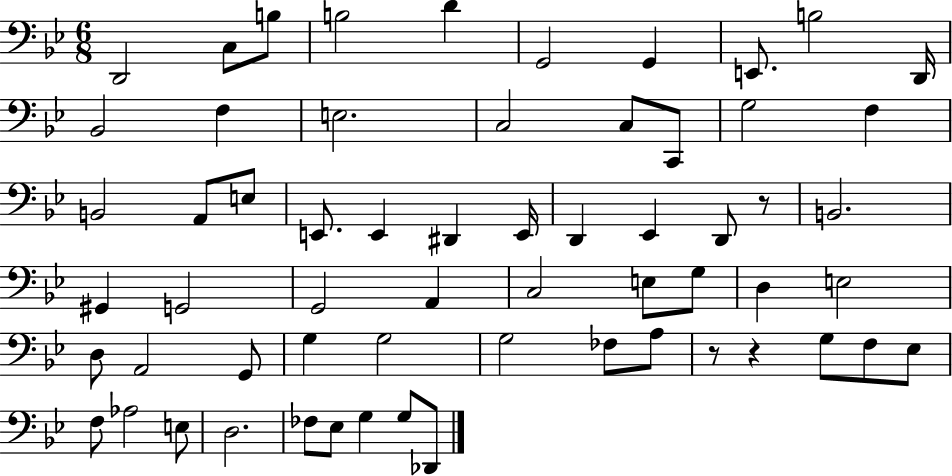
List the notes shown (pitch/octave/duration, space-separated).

D2/h C3/e B3/e B3/h D4/q G2/h G2/q E2/e. B3/h D2/s Bb2/h F3/q E3/h. C3/h C3/e C2/e G3/h F3/q B2/h A2/e E3/e E2/e. E2/q D#2/q E2/s D2/q Eb2/q D2/e R/e B2/h. G#2/q G2/h G2/h A2/q C3/h E3/e G3/e D3/q E3/h D3/e A2/h G2/e G3/q G3/h G3/h Fb3/e A3/e R/e R/q G3/e F3/e Eb3/e F3/e Ab3/h E3/e D3/h. Fb3/e Eb3/e G3/q G3/e Db2/e